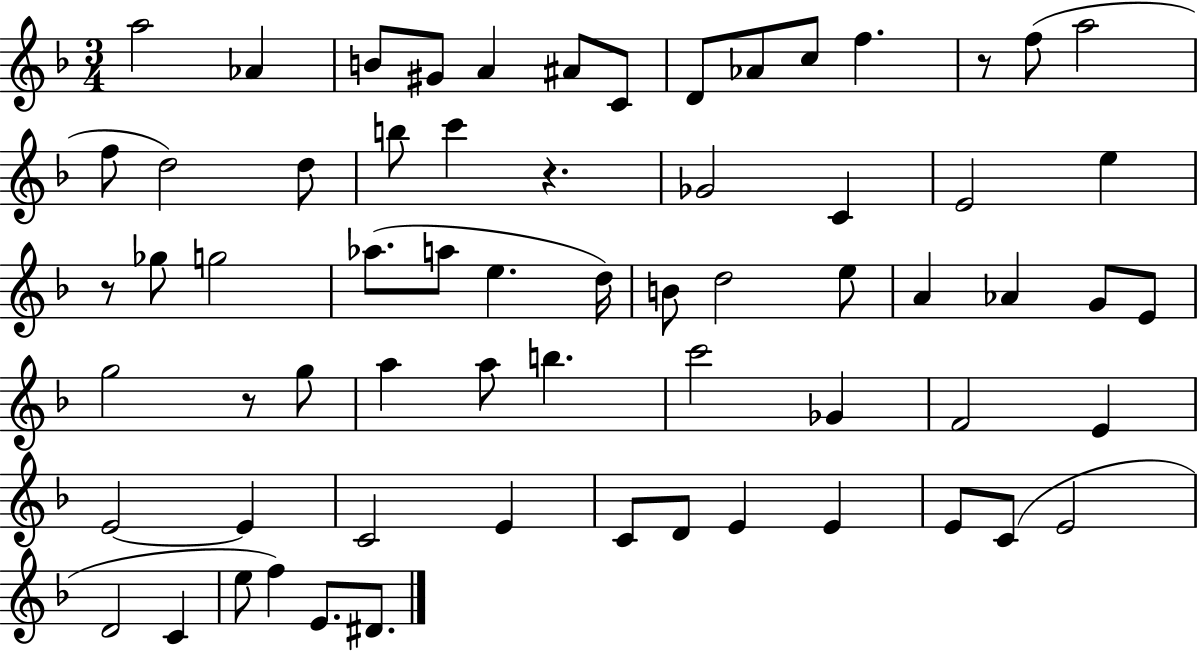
A5/h Ab4/q B4/e G#4/e A4/q A#4/e C4/e D4/e Ab4/e C5/e F5/q. R/e F5/e A5/h F5/e D5/h D5/e B5/e C6/q R/q. Gb4/h C4/q E4/h E5/q R/e Gb5/e G5/h Ab5/e. A5/e E5/q. D5/s B4/e D5/h E5/e A4/q Ab4/q G4/e E4/e G5/h R/e G5/e A5/q A5/e B5/q. C6/h Gb4/q F4/h E4/q E4/h E4/q C4/h E4/q C4/e D4/e E4/q E4/q E4/e C4/e E4/h D4/h C4/q E5/e F5/q E4/e. D#4/e.